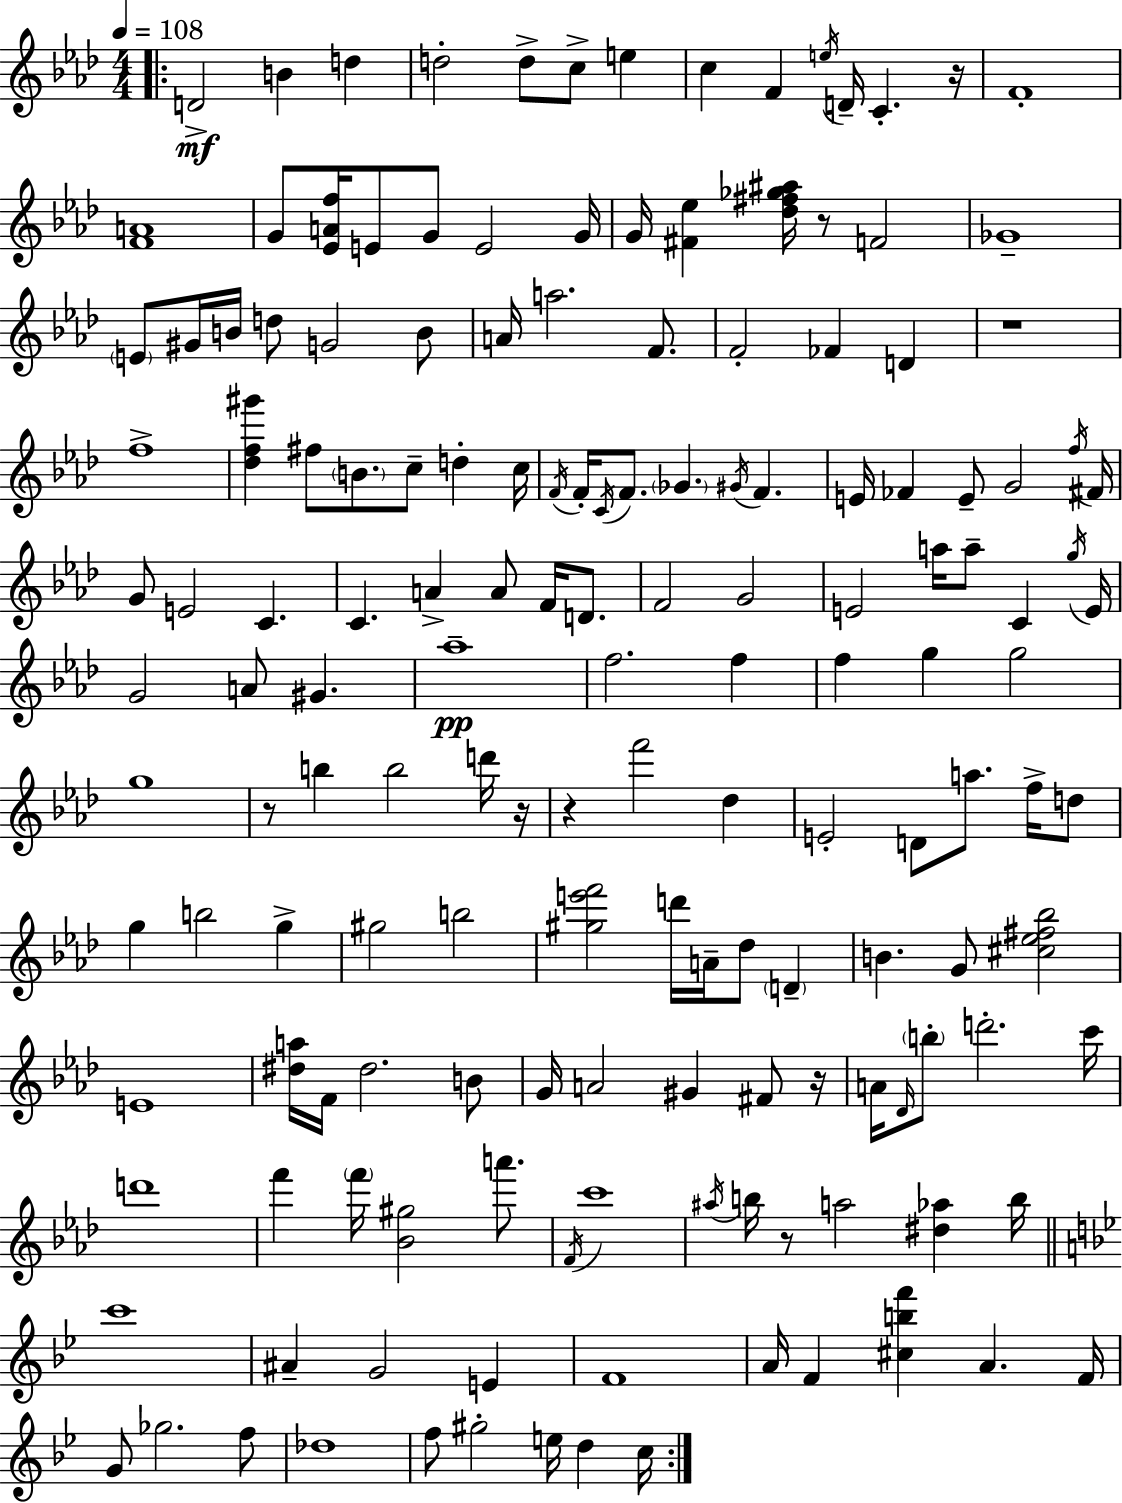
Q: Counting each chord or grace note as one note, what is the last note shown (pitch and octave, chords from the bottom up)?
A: C5